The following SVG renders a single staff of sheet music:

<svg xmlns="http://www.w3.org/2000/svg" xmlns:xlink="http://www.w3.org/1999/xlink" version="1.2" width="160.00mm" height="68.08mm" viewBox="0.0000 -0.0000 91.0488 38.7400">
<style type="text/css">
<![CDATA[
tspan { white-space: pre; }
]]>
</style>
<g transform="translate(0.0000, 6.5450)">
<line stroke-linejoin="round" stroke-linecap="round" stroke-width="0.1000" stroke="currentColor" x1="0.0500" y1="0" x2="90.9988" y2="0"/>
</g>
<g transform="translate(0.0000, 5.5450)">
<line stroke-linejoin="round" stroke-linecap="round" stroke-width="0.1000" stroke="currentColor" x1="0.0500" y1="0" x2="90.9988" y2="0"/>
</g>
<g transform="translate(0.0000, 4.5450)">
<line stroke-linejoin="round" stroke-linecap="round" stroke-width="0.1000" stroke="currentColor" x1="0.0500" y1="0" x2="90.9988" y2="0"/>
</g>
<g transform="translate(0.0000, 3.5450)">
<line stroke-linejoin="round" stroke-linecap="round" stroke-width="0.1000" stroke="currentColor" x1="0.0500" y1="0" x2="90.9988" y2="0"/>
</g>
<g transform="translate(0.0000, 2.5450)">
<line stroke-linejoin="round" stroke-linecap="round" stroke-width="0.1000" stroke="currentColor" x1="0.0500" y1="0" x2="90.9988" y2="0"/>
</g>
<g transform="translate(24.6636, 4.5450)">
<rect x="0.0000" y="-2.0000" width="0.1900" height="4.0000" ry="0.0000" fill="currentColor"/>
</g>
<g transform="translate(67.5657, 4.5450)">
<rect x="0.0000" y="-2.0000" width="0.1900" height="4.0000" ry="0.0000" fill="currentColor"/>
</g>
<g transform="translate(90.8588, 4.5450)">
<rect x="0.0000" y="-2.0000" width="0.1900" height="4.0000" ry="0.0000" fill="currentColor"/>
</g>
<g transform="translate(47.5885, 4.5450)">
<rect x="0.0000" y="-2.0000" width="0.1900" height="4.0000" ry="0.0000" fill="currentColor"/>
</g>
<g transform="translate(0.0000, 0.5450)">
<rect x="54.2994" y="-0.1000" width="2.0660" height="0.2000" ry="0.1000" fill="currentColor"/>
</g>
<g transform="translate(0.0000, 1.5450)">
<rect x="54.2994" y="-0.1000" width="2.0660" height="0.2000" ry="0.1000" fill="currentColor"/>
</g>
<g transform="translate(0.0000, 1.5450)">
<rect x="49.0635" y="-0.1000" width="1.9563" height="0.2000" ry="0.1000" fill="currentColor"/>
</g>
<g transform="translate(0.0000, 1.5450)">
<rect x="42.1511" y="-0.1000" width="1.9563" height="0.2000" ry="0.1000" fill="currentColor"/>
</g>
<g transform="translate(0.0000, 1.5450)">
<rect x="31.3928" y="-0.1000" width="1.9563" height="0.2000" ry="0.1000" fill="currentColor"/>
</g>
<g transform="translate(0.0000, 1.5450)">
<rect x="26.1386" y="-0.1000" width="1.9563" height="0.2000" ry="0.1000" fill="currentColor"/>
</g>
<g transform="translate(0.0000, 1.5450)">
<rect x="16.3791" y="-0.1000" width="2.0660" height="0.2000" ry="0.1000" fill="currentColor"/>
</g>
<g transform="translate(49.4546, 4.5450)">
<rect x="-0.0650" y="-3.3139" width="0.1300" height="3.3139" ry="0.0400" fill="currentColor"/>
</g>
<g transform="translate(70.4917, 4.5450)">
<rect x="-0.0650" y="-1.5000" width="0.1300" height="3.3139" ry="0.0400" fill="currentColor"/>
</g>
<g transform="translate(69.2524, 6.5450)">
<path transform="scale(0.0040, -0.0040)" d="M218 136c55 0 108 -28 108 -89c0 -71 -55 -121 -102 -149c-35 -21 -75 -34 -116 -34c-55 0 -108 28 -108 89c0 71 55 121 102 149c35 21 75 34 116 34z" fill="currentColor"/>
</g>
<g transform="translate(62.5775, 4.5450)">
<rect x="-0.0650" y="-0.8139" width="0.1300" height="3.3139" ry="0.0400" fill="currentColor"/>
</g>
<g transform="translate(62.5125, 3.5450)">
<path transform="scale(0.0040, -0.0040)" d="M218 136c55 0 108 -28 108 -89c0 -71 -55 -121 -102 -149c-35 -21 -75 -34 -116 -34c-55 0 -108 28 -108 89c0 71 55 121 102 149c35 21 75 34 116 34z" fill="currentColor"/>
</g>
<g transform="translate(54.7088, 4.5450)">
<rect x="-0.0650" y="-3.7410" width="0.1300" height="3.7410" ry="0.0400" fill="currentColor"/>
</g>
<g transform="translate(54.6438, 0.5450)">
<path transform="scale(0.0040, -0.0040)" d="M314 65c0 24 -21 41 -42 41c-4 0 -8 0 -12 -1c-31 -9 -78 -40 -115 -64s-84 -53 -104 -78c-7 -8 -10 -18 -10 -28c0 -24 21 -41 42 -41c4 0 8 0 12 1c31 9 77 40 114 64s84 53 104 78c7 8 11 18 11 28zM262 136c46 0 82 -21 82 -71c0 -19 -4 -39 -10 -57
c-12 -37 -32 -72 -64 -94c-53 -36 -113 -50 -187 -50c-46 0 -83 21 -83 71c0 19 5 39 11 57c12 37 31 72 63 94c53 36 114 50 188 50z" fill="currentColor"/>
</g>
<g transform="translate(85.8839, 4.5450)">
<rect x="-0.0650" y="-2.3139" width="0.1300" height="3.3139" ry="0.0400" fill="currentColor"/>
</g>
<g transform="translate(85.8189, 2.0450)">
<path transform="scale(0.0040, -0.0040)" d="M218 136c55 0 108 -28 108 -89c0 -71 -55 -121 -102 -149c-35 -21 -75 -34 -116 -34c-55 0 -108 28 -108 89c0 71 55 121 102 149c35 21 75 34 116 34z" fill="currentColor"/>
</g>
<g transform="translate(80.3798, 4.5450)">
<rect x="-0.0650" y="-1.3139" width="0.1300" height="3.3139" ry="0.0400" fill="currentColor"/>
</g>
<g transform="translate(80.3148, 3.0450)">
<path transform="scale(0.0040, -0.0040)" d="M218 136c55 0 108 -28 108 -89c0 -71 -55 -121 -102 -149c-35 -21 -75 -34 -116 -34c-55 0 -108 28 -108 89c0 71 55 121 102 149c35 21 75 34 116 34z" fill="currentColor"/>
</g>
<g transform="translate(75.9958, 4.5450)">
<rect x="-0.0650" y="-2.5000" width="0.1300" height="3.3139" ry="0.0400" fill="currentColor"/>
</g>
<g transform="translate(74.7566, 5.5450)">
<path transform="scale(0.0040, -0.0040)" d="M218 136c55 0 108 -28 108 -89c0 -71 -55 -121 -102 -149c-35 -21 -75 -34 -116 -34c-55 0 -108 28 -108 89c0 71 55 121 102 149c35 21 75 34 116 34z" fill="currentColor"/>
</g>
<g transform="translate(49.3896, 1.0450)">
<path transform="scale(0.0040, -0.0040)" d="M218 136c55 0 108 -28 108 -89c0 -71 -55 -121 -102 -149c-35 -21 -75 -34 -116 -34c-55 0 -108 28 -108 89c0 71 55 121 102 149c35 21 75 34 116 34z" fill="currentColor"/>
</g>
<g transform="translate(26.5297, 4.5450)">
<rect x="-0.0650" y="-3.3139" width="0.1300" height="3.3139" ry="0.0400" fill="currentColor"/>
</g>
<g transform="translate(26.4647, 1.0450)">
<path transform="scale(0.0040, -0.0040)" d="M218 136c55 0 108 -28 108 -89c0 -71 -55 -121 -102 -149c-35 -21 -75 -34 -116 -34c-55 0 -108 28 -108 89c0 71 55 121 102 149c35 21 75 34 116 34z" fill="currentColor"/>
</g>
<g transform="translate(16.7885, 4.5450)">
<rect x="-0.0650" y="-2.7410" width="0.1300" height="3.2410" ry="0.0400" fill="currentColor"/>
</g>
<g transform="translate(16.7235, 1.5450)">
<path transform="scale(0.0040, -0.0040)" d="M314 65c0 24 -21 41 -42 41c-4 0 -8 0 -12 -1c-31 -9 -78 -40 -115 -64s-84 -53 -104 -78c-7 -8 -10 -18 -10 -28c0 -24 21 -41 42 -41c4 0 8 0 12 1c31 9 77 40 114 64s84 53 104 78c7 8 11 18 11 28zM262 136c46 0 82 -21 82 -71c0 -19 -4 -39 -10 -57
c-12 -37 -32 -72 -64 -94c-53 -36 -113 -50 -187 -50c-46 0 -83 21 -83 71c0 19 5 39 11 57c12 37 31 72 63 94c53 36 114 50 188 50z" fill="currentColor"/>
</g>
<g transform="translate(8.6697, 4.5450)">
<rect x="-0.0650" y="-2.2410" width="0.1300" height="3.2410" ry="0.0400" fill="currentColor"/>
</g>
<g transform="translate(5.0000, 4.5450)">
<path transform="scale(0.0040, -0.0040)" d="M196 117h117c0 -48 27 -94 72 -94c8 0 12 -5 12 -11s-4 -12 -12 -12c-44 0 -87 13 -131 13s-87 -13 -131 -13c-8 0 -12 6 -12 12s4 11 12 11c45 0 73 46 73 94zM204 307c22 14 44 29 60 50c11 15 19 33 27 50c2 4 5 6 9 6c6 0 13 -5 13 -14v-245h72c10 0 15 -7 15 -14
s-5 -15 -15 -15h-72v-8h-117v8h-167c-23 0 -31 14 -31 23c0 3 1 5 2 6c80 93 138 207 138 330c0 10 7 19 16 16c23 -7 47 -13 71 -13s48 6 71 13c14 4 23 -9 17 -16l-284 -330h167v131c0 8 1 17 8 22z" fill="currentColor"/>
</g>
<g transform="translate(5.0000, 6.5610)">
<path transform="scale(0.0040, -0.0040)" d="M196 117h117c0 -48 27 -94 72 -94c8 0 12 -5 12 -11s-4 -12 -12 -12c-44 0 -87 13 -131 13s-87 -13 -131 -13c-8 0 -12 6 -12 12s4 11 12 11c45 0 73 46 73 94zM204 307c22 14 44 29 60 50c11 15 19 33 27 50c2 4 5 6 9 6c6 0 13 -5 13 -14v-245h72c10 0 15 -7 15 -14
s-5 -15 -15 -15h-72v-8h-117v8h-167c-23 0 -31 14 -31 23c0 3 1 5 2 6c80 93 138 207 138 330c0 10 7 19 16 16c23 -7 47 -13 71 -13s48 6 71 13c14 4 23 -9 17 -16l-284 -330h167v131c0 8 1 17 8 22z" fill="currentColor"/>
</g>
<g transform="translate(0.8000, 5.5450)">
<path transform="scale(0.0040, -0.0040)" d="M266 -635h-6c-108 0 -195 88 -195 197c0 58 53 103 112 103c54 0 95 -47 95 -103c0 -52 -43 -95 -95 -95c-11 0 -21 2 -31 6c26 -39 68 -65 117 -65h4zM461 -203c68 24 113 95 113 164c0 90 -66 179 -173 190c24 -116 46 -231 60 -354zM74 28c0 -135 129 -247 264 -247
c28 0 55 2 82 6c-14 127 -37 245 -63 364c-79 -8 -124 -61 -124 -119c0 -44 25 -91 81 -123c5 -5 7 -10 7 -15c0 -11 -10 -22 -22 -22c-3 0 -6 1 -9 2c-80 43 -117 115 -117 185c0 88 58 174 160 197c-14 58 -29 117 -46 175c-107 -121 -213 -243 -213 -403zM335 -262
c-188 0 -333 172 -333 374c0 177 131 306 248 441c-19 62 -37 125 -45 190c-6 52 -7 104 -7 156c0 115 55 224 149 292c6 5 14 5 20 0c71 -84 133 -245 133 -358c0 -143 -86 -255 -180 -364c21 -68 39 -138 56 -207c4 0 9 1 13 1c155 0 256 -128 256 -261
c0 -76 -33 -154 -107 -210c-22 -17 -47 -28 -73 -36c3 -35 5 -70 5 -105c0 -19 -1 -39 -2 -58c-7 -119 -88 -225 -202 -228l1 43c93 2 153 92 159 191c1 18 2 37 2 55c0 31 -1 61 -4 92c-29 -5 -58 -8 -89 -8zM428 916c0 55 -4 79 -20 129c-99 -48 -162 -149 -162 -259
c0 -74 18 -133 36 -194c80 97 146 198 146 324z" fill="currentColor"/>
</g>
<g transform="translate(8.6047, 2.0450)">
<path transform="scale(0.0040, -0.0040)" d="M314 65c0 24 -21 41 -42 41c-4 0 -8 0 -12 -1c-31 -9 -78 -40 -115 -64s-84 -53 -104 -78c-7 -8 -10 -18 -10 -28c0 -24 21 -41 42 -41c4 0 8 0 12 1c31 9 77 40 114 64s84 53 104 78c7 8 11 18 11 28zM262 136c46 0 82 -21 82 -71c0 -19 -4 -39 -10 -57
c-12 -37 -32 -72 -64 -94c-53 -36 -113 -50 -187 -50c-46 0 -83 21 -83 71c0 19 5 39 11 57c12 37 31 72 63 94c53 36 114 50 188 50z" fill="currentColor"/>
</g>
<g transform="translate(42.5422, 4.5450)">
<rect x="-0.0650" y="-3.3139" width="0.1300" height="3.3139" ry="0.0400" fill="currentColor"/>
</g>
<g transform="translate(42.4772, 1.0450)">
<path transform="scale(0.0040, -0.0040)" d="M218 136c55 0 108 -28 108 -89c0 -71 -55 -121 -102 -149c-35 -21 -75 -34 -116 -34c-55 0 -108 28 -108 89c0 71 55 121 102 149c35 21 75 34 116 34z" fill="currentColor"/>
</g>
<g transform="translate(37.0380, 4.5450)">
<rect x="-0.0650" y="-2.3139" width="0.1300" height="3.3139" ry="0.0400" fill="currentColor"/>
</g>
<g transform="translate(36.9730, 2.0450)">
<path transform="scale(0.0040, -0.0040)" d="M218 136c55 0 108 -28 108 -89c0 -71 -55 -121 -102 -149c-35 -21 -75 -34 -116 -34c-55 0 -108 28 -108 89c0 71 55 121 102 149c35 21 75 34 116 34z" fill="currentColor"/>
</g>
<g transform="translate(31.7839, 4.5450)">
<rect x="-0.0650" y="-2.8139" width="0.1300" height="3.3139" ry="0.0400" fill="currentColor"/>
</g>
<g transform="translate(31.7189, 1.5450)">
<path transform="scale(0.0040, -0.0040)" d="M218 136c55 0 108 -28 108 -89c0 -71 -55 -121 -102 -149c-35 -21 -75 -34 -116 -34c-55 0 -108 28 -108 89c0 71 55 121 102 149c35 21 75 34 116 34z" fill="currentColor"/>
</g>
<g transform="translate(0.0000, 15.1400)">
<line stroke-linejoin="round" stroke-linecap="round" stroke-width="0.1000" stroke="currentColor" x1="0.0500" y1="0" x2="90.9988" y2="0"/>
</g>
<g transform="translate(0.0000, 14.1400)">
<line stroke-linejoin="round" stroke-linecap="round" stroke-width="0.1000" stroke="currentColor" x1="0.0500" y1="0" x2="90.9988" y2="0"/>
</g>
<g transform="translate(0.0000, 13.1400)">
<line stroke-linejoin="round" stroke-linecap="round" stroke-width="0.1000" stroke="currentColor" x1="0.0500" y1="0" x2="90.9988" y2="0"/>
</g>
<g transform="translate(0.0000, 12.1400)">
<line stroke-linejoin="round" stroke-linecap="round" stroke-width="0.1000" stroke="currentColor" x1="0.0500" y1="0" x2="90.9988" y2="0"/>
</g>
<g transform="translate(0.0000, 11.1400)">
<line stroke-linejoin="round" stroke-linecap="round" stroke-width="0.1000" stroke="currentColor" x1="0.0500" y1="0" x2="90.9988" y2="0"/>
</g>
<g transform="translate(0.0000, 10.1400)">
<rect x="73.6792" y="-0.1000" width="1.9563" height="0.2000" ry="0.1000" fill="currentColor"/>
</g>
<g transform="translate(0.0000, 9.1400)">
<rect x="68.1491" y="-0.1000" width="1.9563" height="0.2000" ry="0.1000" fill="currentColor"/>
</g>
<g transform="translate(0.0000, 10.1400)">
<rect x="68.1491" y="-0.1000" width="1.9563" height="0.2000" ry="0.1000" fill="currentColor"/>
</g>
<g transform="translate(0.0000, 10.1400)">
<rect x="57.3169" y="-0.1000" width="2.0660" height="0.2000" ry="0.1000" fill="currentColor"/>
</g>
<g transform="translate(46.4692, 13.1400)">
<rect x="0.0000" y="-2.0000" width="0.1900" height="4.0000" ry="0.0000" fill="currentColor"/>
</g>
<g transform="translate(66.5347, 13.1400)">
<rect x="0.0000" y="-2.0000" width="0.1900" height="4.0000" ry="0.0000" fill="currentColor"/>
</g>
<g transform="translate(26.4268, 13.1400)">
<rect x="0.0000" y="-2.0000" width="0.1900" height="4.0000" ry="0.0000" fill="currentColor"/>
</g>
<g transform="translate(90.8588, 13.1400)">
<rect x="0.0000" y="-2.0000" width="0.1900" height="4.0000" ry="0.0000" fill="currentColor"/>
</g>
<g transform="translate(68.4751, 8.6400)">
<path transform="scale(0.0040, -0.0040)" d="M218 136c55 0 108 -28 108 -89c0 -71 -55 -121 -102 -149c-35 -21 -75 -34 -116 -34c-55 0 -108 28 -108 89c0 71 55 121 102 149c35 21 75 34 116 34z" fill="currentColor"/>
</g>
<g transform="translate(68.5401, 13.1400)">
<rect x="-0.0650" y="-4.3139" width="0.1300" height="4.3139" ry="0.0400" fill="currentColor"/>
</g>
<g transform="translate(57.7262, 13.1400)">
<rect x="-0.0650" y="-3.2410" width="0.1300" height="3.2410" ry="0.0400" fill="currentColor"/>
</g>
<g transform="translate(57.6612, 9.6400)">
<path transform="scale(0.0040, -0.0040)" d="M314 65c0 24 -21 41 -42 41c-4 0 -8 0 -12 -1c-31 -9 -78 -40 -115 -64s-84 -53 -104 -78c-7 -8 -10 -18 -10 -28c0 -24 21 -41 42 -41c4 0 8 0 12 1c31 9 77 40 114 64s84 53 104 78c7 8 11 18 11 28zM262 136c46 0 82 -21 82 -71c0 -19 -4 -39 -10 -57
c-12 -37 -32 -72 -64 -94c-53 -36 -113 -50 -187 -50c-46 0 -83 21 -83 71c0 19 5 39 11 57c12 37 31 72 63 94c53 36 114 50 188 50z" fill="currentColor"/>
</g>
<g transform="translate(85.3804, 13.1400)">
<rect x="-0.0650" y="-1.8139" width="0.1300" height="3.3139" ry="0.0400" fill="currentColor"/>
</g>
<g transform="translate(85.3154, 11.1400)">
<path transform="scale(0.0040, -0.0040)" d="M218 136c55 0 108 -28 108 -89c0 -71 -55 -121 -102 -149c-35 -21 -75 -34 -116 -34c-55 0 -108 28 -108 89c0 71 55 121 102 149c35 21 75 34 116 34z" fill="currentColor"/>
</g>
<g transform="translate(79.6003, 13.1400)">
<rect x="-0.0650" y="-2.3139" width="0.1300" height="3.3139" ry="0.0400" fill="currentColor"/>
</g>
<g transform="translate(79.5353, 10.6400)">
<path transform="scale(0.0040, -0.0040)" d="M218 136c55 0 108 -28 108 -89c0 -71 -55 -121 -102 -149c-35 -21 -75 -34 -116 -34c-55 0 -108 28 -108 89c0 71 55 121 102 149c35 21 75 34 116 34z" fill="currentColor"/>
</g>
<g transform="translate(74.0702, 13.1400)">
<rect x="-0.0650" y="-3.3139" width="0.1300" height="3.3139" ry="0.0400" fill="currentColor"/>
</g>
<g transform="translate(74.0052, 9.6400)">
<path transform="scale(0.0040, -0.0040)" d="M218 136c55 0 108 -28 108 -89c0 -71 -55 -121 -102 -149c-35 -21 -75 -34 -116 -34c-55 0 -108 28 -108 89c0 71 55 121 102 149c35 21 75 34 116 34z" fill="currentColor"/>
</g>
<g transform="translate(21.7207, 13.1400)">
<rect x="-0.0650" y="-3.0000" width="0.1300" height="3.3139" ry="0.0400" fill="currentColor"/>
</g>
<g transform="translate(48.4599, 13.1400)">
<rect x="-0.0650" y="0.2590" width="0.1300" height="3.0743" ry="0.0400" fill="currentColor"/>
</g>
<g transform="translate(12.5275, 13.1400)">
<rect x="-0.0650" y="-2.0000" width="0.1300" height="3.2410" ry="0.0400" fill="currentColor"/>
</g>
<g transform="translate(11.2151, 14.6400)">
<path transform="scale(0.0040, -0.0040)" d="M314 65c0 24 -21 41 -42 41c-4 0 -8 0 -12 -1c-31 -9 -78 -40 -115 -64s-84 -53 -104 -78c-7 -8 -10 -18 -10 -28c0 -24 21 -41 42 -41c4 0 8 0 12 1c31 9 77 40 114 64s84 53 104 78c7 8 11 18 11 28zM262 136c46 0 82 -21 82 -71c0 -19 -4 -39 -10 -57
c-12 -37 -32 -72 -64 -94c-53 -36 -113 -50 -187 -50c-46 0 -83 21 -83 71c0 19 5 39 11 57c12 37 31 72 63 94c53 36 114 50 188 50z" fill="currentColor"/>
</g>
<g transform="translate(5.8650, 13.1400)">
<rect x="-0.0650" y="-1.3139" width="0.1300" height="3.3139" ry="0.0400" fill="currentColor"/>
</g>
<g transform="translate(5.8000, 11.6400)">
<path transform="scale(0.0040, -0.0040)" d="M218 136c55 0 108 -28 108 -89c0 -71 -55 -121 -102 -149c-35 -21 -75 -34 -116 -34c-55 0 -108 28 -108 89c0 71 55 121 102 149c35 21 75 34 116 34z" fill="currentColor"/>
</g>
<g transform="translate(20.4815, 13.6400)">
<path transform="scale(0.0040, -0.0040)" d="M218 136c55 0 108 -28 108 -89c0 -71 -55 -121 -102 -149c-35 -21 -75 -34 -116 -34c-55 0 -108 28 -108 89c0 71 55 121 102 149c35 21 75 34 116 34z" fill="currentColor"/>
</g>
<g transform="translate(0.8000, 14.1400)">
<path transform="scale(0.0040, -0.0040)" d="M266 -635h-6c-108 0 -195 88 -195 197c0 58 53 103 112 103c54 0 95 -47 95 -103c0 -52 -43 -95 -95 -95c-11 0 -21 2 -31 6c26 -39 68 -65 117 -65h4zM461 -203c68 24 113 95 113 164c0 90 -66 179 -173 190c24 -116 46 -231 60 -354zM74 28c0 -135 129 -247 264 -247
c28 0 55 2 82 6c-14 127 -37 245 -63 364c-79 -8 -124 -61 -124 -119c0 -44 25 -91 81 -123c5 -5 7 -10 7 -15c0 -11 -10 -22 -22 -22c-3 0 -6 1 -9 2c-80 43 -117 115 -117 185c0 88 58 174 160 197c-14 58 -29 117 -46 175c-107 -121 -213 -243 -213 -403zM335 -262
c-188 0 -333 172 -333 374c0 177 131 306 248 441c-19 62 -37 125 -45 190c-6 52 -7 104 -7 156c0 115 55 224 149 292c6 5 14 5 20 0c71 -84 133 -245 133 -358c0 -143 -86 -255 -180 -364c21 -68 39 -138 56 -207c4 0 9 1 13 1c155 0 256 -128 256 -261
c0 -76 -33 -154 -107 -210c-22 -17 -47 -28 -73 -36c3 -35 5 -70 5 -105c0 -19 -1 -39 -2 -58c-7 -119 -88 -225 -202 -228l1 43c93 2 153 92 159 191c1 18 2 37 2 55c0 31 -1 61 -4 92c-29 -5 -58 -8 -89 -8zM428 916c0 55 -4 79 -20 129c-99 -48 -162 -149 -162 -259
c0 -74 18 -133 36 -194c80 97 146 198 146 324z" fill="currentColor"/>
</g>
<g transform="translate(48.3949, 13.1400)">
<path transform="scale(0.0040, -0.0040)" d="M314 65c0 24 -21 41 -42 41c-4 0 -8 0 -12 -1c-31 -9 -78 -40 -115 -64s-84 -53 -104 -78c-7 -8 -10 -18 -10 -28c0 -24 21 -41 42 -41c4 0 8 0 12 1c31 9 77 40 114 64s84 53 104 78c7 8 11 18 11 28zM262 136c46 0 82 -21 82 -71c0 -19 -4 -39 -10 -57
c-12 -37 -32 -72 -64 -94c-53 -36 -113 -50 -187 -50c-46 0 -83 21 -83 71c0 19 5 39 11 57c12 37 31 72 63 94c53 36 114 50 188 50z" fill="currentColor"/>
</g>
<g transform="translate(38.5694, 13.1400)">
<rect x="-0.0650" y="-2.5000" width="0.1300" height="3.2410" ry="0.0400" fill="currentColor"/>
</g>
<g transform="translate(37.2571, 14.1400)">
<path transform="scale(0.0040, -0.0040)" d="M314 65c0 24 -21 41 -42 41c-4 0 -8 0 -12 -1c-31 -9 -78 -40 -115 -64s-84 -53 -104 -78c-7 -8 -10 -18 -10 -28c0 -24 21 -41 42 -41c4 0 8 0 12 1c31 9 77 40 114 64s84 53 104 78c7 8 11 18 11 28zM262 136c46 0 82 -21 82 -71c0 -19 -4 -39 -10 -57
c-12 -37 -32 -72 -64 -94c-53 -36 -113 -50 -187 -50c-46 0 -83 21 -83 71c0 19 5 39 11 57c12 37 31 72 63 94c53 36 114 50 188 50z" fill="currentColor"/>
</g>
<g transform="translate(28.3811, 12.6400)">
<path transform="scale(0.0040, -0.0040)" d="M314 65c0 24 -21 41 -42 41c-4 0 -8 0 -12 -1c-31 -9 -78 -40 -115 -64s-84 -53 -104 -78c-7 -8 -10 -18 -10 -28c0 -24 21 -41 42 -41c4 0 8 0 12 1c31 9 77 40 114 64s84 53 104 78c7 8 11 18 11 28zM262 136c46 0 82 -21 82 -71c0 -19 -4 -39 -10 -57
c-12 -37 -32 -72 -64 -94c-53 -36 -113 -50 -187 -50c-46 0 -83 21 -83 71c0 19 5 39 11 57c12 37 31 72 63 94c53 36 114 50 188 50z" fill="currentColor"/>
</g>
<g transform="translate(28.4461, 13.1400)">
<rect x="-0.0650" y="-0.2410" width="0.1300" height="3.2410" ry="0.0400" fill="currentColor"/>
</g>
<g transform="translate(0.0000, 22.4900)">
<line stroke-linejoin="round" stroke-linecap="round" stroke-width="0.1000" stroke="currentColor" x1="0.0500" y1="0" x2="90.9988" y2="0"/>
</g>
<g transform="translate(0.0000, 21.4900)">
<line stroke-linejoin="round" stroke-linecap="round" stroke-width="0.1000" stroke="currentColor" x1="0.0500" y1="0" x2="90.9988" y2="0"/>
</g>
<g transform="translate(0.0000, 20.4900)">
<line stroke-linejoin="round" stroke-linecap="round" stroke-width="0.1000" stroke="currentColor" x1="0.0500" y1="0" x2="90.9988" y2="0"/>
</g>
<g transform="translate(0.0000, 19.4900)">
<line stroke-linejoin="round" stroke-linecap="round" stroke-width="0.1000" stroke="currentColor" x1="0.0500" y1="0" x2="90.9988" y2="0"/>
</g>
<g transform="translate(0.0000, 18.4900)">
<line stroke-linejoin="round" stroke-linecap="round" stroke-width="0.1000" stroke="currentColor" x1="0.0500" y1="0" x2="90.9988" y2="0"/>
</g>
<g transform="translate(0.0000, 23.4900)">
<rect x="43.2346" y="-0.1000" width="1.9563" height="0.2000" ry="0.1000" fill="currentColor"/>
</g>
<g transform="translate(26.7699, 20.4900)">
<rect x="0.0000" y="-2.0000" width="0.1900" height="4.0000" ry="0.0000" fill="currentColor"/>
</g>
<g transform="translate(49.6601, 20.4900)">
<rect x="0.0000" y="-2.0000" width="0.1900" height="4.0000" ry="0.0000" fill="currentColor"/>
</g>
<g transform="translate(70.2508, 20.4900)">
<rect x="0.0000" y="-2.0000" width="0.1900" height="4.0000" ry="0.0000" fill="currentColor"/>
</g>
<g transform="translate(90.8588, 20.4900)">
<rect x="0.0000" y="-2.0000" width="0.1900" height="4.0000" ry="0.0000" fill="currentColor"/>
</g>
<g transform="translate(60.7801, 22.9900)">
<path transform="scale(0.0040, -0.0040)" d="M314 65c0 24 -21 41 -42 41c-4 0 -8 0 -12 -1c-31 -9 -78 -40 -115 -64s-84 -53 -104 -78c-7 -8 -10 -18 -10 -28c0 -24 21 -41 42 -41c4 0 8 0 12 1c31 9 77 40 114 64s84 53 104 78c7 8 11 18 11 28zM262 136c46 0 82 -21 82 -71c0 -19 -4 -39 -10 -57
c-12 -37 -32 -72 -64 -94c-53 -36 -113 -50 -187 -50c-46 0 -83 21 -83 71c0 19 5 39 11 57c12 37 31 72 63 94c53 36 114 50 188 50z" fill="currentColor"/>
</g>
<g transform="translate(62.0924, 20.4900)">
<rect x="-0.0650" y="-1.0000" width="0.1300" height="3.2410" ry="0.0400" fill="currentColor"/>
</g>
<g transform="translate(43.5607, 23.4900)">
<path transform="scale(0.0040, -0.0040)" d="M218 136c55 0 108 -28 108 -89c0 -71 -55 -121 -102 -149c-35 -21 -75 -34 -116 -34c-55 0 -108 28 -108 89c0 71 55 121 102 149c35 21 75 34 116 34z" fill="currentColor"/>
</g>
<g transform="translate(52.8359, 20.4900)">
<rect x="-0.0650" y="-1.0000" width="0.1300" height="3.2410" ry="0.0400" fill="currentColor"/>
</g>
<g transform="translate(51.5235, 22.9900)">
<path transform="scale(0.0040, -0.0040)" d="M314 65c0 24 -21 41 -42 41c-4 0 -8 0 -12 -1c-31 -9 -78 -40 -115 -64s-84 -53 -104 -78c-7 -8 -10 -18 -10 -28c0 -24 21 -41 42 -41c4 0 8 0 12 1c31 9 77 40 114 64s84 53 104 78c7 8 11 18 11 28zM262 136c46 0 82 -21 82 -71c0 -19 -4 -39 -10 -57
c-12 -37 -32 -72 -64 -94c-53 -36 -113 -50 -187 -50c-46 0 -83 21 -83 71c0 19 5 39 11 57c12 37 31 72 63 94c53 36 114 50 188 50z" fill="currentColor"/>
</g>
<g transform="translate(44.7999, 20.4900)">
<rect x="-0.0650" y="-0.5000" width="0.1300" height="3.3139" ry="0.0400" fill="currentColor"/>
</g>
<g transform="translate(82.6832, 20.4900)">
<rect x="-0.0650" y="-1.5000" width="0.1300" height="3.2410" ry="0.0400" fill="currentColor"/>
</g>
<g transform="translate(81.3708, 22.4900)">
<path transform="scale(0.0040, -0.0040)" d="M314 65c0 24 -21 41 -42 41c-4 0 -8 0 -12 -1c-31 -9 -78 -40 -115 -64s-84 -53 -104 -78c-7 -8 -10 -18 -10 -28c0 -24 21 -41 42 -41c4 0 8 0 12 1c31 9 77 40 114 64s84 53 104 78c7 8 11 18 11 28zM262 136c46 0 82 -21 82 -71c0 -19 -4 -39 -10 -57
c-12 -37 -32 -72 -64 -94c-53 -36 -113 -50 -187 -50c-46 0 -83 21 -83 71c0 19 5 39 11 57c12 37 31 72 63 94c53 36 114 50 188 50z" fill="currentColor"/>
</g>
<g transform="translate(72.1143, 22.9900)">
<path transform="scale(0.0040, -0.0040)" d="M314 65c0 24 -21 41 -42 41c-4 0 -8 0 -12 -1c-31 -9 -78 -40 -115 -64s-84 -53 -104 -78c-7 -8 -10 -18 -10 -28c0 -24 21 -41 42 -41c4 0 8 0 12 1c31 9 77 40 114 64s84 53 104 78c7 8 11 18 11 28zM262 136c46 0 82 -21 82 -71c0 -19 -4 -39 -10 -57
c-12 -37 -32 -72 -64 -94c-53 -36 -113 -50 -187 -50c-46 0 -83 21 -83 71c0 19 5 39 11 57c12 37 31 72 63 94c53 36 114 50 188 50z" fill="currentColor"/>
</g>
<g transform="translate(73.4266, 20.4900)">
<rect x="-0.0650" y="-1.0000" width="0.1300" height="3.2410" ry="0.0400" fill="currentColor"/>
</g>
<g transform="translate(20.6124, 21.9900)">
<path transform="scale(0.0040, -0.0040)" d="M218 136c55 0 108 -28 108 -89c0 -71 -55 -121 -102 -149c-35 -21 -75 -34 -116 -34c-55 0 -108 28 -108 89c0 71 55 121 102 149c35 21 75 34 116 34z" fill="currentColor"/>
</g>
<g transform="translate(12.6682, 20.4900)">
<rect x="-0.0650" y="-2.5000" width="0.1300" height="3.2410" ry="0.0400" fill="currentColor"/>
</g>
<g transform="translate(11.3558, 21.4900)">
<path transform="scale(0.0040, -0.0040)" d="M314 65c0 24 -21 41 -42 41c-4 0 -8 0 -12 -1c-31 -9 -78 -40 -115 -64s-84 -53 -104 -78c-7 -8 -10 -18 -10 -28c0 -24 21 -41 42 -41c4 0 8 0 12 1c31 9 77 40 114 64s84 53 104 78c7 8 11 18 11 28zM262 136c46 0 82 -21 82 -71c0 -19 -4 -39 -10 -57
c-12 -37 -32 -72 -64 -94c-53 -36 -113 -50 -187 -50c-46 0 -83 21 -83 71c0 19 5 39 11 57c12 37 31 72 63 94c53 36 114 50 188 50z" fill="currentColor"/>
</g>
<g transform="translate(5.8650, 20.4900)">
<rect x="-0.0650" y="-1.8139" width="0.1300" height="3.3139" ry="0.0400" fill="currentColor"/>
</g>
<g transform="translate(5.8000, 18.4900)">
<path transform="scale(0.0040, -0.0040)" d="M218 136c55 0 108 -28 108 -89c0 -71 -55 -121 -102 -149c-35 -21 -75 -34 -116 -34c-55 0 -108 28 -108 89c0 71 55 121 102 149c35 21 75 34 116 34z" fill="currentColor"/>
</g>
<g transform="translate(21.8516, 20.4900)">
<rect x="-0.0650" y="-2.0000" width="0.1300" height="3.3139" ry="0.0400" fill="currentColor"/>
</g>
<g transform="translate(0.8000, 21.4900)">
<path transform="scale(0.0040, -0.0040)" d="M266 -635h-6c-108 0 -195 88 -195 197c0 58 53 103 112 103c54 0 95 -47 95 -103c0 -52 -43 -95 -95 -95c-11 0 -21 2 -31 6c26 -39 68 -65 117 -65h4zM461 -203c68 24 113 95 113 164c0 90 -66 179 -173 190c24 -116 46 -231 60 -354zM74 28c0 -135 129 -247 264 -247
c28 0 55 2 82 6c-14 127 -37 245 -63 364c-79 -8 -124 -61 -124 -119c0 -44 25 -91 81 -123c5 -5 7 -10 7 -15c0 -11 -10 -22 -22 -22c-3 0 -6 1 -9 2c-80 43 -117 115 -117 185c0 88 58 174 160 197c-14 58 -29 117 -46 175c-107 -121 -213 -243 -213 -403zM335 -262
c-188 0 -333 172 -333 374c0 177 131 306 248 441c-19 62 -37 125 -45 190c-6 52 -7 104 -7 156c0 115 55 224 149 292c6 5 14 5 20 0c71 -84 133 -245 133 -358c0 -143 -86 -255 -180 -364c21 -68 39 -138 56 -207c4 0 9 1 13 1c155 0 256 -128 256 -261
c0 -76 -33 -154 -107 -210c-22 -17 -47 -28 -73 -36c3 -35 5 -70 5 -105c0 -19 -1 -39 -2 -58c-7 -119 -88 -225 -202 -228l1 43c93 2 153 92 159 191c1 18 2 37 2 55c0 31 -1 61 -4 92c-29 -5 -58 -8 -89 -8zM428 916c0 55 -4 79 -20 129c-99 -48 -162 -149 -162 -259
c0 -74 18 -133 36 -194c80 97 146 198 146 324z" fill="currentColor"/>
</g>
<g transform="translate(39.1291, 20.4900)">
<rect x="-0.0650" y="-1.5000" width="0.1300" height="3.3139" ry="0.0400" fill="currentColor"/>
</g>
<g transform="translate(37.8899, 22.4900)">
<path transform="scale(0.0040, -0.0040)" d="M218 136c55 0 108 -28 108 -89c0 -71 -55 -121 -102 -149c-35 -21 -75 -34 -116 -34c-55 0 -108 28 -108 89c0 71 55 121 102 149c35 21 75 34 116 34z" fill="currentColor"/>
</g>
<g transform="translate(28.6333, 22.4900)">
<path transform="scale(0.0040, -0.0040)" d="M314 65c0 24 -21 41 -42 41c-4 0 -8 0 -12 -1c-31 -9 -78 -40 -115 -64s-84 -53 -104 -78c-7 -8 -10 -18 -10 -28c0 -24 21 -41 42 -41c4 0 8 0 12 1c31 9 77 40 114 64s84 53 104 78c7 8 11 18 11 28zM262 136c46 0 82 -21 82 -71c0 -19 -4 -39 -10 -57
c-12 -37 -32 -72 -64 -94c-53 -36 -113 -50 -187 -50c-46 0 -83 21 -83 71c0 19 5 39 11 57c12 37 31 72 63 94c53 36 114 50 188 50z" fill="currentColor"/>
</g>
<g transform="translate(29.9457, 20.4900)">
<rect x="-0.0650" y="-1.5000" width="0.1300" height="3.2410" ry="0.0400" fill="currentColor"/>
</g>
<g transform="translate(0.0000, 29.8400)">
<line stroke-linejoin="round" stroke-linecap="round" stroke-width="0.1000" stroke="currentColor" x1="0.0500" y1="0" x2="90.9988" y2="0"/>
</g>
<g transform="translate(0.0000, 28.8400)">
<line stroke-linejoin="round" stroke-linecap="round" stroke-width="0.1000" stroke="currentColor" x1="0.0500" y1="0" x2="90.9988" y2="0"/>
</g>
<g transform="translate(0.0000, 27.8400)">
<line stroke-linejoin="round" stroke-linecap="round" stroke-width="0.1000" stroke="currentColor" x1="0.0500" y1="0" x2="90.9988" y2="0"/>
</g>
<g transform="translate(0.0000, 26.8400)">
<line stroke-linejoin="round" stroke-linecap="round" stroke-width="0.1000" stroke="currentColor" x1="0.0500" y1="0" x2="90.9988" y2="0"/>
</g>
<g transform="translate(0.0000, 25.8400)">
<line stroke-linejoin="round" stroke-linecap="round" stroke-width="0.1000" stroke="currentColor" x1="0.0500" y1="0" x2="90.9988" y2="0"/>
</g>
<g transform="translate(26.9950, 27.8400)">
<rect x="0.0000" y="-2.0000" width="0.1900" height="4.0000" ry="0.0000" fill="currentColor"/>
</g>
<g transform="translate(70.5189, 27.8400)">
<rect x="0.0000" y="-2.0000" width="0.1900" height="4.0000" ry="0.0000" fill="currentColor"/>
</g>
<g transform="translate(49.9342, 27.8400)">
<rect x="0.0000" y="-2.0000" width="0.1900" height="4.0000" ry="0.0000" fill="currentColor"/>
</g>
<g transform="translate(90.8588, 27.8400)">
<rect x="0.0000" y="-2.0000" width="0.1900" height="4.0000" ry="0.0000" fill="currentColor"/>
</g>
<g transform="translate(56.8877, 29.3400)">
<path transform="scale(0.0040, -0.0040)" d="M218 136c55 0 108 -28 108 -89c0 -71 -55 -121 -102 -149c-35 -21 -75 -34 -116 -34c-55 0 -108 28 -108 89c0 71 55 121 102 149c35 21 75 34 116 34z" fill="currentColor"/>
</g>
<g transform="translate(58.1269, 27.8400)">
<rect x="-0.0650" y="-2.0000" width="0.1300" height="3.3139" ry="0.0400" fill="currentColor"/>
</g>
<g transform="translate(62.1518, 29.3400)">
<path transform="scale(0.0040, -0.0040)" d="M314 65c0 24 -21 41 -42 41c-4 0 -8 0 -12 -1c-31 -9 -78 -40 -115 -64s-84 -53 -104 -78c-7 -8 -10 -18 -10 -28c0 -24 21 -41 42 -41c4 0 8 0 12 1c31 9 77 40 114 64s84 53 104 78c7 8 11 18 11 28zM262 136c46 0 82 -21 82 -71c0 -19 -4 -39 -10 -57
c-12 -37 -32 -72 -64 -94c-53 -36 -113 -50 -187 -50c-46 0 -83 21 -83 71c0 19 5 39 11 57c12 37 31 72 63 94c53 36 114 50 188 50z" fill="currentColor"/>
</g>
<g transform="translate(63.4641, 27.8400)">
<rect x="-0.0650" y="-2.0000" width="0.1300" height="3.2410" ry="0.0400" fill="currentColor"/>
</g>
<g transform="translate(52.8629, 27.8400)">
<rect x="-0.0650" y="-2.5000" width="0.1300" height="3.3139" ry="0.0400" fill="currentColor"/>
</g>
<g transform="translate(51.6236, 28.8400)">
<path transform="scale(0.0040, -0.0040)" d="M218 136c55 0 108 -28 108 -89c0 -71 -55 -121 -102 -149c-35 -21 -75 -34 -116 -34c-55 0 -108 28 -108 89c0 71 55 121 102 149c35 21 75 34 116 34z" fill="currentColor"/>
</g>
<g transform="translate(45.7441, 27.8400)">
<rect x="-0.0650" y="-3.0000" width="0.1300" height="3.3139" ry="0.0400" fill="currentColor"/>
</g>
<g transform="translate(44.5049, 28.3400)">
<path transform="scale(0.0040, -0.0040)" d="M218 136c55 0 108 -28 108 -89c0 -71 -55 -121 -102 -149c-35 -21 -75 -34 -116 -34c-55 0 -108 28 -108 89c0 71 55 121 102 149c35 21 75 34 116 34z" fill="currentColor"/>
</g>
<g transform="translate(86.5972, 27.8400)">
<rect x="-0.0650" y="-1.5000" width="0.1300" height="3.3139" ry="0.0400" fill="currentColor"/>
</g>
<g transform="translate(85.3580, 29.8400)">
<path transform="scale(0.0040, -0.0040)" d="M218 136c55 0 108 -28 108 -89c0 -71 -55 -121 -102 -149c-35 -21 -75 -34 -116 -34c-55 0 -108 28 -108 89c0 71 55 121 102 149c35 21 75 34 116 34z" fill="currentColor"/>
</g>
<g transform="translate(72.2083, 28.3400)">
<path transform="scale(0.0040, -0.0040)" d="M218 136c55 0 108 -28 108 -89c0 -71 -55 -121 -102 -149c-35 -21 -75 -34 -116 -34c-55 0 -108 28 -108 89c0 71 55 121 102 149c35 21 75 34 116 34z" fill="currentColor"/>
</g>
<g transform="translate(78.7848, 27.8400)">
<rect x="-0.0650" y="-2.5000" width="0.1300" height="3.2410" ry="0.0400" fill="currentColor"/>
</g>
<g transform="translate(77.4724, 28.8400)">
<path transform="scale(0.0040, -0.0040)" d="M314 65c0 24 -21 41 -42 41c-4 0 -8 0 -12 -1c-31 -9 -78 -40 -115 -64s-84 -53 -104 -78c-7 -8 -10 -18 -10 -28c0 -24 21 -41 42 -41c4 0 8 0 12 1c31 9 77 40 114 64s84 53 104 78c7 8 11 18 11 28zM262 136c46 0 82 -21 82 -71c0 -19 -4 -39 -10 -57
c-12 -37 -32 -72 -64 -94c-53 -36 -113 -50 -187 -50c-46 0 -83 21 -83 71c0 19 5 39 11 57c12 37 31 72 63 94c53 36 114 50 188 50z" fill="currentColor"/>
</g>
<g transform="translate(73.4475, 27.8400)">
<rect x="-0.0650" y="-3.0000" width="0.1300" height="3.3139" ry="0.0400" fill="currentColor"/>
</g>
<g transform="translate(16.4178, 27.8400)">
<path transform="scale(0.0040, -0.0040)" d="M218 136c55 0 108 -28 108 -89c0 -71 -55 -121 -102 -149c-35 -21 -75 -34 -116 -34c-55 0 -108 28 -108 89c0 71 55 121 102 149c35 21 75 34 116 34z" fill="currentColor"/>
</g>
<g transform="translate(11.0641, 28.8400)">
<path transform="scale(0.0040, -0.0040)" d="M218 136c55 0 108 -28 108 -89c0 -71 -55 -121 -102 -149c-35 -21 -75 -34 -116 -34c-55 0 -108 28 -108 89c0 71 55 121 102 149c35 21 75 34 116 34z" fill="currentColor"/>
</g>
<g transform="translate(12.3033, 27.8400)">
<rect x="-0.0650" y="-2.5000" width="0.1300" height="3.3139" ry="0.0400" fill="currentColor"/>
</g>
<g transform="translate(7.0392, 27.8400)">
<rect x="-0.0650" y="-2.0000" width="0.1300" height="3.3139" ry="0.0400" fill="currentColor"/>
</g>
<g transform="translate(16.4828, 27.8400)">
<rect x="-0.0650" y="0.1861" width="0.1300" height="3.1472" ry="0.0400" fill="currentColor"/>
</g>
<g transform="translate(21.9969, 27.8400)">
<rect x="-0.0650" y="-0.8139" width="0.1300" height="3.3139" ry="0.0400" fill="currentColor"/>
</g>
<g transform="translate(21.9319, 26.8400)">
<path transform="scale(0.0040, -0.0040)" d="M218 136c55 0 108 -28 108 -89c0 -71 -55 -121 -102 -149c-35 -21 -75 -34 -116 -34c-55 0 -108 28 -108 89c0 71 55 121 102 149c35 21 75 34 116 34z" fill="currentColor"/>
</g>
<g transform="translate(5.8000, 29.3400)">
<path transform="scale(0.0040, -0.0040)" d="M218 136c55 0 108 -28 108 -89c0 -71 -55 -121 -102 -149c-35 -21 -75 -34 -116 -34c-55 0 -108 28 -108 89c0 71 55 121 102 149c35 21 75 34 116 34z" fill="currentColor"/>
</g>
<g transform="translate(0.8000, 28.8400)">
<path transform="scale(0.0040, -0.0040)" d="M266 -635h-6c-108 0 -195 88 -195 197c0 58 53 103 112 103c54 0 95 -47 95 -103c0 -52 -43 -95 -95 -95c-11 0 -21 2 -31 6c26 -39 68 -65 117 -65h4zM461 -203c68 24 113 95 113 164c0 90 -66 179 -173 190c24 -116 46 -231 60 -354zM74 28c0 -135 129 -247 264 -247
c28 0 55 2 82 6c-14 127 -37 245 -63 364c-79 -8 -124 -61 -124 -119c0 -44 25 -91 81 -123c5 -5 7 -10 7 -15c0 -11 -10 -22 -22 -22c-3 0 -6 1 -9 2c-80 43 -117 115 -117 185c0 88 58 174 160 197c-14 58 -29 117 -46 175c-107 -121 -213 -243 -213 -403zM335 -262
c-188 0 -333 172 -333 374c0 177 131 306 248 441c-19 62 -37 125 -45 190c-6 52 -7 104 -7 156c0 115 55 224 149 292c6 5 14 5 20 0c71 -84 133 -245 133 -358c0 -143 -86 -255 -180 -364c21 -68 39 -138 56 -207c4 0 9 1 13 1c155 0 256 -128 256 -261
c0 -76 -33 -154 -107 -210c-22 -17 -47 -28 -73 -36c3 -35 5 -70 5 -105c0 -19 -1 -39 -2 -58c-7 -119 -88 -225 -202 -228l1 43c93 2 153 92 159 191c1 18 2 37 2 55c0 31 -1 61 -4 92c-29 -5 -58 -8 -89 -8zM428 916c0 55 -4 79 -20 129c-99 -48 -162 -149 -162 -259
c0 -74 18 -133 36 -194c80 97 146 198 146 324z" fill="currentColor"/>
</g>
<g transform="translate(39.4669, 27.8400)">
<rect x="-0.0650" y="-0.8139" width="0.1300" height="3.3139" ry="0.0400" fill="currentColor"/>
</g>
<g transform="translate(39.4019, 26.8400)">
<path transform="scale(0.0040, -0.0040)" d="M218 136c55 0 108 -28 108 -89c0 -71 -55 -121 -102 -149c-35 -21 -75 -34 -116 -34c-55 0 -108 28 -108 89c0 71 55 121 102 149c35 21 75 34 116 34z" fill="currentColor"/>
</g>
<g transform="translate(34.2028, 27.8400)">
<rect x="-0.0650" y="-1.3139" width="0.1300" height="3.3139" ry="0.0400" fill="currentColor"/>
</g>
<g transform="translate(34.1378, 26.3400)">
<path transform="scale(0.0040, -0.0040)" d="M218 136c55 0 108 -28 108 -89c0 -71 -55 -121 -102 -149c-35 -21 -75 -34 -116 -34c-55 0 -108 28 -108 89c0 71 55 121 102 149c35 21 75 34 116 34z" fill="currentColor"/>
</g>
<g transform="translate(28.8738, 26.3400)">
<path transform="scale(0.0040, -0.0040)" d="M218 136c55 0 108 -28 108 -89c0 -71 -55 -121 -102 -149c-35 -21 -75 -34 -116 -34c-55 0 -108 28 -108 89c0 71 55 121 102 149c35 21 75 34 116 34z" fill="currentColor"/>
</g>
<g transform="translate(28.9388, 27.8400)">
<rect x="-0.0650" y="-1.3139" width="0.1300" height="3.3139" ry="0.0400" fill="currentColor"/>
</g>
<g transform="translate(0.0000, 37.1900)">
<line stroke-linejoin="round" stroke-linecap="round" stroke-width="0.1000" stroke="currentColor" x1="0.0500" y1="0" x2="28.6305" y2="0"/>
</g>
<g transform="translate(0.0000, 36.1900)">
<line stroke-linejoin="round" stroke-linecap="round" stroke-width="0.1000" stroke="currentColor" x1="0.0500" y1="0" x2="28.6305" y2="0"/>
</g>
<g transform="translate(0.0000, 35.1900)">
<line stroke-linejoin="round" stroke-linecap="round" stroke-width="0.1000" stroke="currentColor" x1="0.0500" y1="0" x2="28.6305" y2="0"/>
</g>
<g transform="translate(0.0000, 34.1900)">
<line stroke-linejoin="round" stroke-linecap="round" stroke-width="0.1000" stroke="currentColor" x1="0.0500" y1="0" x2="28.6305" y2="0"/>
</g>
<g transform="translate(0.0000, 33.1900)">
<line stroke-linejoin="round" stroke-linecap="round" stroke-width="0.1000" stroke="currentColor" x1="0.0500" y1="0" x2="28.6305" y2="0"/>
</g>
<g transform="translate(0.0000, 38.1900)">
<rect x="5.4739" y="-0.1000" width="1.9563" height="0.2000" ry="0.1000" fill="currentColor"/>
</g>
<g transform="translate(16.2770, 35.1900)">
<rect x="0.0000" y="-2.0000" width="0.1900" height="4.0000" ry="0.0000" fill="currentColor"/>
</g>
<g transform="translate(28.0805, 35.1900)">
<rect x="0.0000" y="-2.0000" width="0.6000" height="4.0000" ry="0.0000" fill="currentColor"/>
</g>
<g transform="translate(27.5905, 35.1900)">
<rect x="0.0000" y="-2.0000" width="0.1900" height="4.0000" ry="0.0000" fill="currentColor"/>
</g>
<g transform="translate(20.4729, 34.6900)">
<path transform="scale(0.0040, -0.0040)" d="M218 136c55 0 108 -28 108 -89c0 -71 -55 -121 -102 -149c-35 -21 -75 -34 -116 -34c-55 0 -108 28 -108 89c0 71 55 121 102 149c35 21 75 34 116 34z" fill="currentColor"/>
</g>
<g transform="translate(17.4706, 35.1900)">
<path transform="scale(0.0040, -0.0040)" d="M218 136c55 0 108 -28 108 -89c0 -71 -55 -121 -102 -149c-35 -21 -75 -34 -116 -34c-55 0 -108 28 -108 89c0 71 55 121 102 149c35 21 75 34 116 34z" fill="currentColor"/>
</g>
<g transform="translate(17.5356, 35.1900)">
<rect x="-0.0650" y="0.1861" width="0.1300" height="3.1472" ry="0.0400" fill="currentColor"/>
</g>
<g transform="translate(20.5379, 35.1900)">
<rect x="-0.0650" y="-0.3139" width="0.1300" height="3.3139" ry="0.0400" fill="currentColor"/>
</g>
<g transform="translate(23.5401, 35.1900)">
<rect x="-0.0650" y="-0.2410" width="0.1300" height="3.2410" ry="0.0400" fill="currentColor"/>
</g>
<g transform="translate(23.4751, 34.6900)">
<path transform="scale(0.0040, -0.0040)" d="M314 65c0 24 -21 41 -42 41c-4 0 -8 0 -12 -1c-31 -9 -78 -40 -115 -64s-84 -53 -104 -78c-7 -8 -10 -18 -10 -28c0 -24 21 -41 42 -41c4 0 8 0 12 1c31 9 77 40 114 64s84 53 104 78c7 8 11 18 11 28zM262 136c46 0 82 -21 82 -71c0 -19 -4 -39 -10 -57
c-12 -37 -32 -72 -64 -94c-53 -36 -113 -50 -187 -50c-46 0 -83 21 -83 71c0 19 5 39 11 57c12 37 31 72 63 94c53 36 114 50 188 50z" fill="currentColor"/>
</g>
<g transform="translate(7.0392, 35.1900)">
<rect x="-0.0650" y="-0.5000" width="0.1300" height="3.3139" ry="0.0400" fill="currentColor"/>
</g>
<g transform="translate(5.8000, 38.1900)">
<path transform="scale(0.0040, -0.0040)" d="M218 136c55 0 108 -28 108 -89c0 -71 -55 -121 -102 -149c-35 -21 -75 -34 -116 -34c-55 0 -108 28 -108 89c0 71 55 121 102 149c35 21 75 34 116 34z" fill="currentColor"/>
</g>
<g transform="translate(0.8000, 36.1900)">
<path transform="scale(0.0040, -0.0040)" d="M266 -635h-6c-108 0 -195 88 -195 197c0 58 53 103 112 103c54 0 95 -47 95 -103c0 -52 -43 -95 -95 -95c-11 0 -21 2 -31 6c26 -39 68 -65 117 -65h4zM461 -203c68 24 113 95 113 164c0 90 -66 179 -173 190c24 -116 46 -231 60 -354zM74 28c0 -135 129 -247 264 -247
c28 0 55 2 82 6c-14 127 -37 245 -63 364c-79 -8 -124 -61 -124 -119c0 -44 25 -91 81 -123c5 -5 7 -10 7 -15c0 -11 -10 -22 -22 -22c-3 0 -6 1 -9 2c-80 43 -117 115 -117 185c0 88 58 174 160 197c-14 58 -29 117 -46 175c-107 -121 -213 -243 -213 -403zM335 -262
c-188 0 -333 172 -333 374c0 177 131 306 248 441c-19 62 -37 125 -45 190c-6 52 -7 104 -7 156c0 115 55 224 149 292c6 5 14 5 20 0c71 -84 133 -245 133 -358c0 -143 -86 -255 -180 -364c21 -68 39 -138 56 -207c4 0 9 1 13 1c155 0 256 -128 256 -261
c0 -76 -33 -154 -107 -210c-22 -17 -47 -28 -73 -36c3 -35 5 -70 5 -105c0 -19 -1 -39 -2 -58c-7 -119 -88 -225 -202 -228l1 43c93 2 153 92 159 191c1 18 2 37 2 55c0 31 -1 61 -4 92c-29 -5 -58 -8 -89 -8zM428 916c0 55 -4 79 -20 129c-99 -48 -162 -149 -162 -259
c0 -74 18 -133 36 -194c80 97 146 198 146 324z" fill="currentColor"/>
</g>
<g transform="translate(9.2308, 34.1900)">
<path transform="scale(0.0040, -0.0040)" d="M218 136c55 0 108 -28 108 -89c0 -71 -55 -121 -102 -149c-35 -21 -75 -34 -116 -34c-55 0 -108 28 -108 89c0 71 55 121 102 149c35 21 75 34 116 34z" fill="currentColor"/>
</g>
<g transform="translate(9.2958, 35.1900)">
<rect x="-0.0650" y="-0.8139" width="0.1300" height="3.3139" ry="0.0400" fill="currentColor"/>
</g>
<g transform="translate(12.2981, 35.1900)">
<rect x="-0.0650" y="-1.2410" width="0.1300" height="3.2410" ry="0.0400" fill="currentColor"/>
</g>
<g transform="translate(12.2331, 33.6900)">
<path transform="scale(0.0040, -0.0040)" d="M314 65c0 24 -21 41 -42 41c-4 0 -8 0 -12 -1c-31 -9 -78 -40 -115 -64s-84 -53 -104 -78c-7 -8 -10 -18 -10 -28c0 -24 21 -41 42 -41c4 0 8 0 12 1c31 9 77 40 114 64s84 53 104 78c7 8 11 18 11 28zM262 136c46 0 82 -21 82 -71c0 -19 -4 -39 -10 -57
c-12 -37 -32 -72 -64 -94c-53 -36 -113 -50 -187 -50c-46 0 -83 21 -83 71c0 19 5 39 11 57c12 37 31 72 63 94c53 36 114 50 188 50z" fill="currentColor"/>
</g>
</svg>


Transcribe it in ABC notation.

X:1
T:
M:4/4
L:1/8
K:C
g4 a4 | b2 a2 g2 b2 | b2 c'4 d2 | E2 G2 e2 g2 |
e2 F4 A2 | c4 G4 | B4 b4 | d'2 b2 g2 f2 |
f2 G4 F2 | E4 E2 C2 | D4 D4 | D4 E4 |
F2 G2 B2 d2 | e2 e2 d2 A2 | G2 F2 F4 | A2 G4 E2 |
C2 d2 e4 | B2 c2 c4 |]